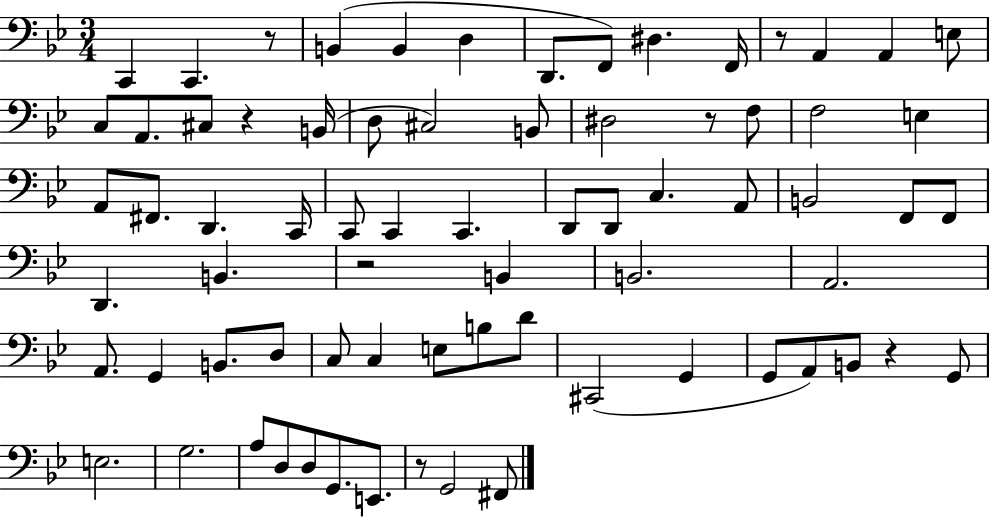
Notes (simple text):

C2/q C2/q. R/e B2/q B2/q D3/q D2/e. F2/e D#3/q. F2/s R/e A2/q A2/q E3/e C3/e A2/e. C#3/e R/q B2/s D3/e C#3/h B2/e D#3/h R/e F3/e F3/h E3/q A2/e F#2/e. D2/q. C2/s C2/e C2/q C2/q. D2/e D2/e C3/q. A2/e B2/h F2/e F2/e D2/q. B2/q. R/h B2/q B2/h. A2/h. A2/e. G2/q B2/e. D3/e C3/e C3/q E3/e B3/e D4/e C#2/h G2/q G2/e A2/e B2/e R/q G2/e E3/h. G3/h. A3/e D3/e D3/e G2/e. E2/e. R/e G2/h F#2/e